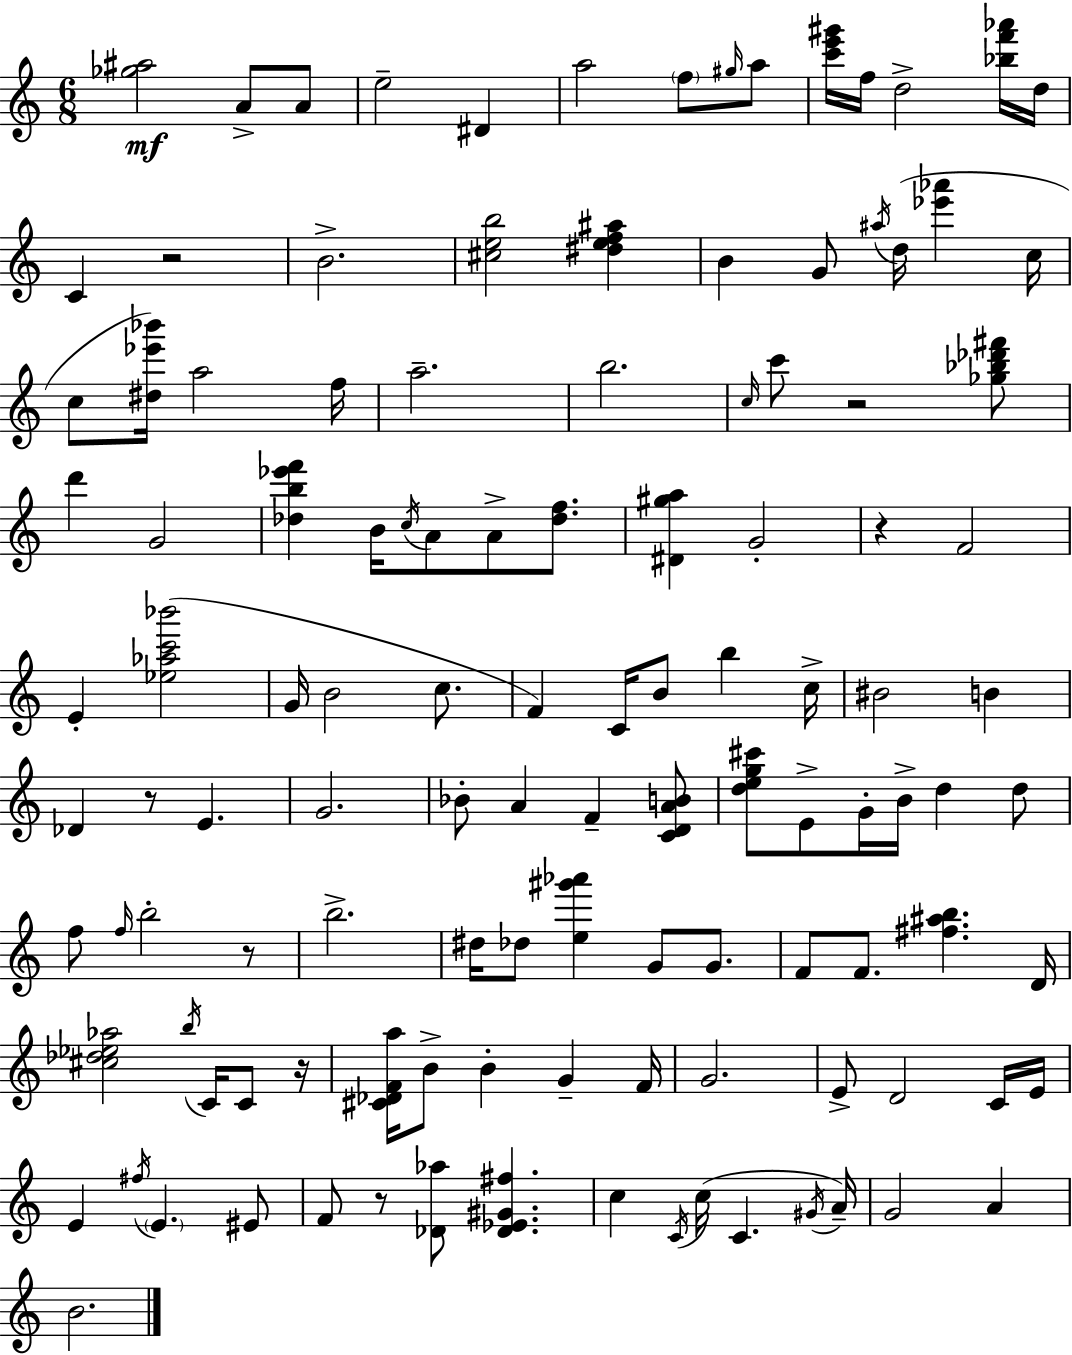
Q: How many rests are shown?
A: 7